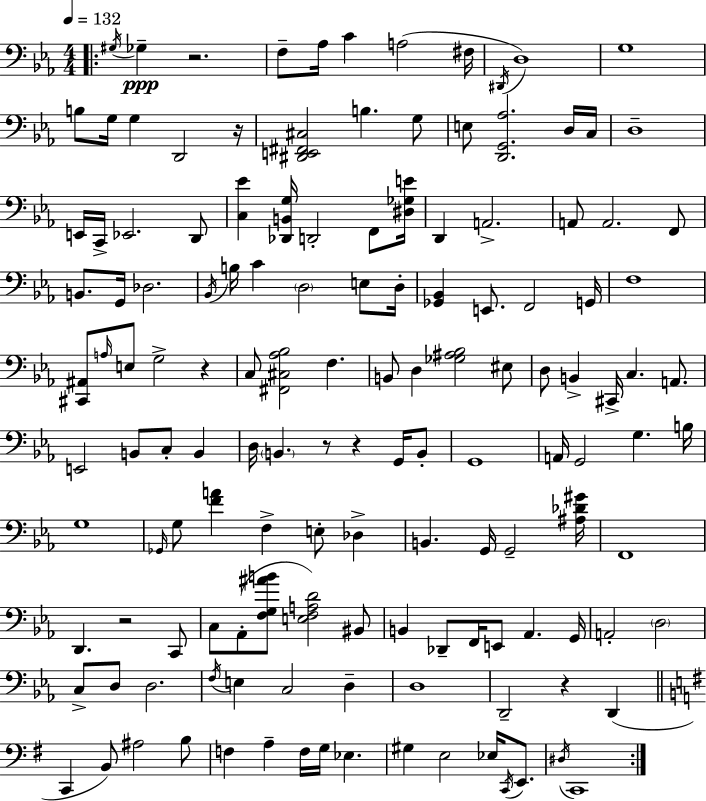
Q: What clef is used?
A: bass